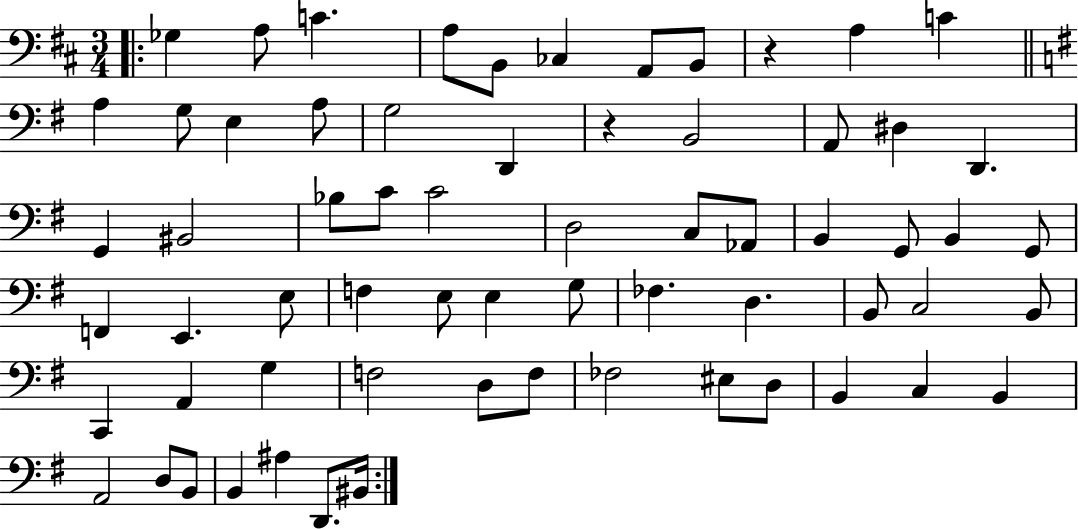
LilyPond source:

{
  \clef bass
  \numericTimeSignature
  \time 3/4
  \key d \major
  \repeat volta 2 { \bar ".|:" ges4 a8 c'4. | a8 b,8 ces4 a,8 b,8 | r4 a4 c'4 | \bar "||" \break \key g \major a4 g8 e4 a8 | g2 d,4 | r4 b,2 | a,8 dis4 d,4. | \break g,4 bis,2 | bes8 c'8 c'2 | d2 c8 aes,8 | b,4 g,8 b,4 g,8 | \break f,4 e,4. e8 | f4 e8 e4 g8 | fes4. d4. | b,8 c2 b,8 | \break c,4 a,4 g4 | f2 d8 f8 | fes2 eis8 d8 | b,4 c4 b,4 | \break a,2 d8 b,8 | b,4 ais4 d,8. bis,16 | }
}